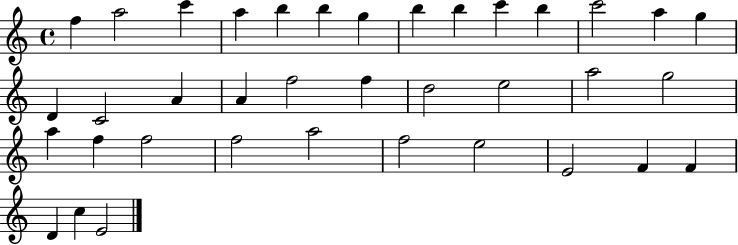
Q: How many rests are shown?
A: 0